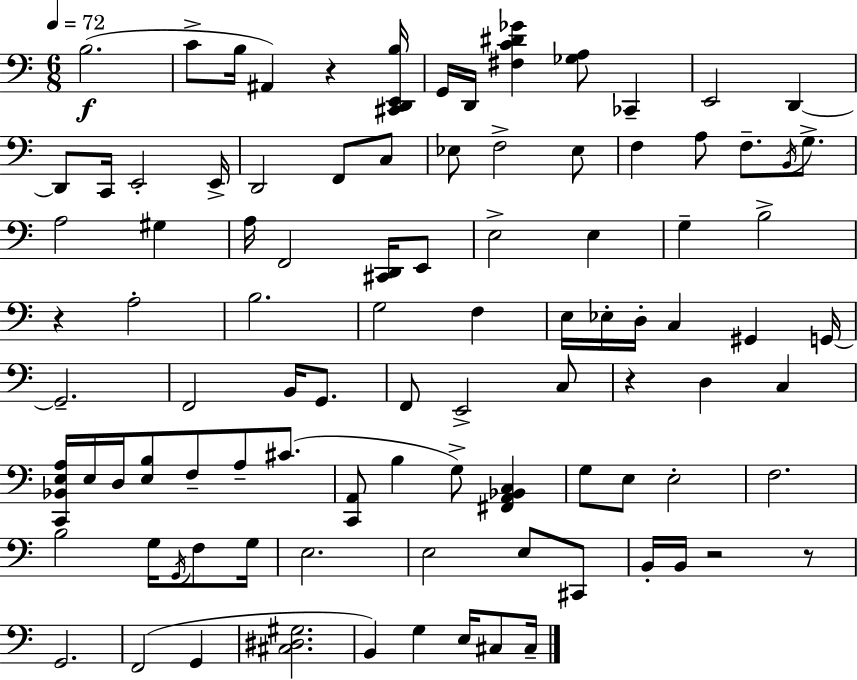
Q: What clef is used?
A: bass